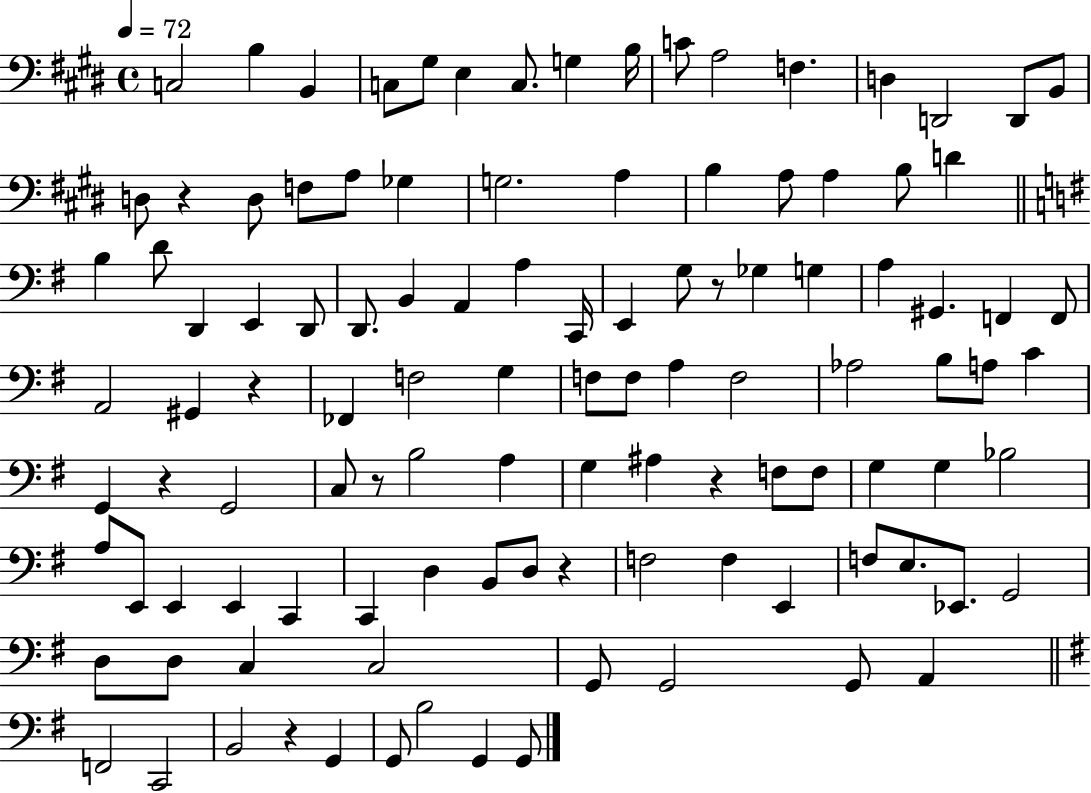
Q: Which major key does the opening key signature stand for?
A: E major